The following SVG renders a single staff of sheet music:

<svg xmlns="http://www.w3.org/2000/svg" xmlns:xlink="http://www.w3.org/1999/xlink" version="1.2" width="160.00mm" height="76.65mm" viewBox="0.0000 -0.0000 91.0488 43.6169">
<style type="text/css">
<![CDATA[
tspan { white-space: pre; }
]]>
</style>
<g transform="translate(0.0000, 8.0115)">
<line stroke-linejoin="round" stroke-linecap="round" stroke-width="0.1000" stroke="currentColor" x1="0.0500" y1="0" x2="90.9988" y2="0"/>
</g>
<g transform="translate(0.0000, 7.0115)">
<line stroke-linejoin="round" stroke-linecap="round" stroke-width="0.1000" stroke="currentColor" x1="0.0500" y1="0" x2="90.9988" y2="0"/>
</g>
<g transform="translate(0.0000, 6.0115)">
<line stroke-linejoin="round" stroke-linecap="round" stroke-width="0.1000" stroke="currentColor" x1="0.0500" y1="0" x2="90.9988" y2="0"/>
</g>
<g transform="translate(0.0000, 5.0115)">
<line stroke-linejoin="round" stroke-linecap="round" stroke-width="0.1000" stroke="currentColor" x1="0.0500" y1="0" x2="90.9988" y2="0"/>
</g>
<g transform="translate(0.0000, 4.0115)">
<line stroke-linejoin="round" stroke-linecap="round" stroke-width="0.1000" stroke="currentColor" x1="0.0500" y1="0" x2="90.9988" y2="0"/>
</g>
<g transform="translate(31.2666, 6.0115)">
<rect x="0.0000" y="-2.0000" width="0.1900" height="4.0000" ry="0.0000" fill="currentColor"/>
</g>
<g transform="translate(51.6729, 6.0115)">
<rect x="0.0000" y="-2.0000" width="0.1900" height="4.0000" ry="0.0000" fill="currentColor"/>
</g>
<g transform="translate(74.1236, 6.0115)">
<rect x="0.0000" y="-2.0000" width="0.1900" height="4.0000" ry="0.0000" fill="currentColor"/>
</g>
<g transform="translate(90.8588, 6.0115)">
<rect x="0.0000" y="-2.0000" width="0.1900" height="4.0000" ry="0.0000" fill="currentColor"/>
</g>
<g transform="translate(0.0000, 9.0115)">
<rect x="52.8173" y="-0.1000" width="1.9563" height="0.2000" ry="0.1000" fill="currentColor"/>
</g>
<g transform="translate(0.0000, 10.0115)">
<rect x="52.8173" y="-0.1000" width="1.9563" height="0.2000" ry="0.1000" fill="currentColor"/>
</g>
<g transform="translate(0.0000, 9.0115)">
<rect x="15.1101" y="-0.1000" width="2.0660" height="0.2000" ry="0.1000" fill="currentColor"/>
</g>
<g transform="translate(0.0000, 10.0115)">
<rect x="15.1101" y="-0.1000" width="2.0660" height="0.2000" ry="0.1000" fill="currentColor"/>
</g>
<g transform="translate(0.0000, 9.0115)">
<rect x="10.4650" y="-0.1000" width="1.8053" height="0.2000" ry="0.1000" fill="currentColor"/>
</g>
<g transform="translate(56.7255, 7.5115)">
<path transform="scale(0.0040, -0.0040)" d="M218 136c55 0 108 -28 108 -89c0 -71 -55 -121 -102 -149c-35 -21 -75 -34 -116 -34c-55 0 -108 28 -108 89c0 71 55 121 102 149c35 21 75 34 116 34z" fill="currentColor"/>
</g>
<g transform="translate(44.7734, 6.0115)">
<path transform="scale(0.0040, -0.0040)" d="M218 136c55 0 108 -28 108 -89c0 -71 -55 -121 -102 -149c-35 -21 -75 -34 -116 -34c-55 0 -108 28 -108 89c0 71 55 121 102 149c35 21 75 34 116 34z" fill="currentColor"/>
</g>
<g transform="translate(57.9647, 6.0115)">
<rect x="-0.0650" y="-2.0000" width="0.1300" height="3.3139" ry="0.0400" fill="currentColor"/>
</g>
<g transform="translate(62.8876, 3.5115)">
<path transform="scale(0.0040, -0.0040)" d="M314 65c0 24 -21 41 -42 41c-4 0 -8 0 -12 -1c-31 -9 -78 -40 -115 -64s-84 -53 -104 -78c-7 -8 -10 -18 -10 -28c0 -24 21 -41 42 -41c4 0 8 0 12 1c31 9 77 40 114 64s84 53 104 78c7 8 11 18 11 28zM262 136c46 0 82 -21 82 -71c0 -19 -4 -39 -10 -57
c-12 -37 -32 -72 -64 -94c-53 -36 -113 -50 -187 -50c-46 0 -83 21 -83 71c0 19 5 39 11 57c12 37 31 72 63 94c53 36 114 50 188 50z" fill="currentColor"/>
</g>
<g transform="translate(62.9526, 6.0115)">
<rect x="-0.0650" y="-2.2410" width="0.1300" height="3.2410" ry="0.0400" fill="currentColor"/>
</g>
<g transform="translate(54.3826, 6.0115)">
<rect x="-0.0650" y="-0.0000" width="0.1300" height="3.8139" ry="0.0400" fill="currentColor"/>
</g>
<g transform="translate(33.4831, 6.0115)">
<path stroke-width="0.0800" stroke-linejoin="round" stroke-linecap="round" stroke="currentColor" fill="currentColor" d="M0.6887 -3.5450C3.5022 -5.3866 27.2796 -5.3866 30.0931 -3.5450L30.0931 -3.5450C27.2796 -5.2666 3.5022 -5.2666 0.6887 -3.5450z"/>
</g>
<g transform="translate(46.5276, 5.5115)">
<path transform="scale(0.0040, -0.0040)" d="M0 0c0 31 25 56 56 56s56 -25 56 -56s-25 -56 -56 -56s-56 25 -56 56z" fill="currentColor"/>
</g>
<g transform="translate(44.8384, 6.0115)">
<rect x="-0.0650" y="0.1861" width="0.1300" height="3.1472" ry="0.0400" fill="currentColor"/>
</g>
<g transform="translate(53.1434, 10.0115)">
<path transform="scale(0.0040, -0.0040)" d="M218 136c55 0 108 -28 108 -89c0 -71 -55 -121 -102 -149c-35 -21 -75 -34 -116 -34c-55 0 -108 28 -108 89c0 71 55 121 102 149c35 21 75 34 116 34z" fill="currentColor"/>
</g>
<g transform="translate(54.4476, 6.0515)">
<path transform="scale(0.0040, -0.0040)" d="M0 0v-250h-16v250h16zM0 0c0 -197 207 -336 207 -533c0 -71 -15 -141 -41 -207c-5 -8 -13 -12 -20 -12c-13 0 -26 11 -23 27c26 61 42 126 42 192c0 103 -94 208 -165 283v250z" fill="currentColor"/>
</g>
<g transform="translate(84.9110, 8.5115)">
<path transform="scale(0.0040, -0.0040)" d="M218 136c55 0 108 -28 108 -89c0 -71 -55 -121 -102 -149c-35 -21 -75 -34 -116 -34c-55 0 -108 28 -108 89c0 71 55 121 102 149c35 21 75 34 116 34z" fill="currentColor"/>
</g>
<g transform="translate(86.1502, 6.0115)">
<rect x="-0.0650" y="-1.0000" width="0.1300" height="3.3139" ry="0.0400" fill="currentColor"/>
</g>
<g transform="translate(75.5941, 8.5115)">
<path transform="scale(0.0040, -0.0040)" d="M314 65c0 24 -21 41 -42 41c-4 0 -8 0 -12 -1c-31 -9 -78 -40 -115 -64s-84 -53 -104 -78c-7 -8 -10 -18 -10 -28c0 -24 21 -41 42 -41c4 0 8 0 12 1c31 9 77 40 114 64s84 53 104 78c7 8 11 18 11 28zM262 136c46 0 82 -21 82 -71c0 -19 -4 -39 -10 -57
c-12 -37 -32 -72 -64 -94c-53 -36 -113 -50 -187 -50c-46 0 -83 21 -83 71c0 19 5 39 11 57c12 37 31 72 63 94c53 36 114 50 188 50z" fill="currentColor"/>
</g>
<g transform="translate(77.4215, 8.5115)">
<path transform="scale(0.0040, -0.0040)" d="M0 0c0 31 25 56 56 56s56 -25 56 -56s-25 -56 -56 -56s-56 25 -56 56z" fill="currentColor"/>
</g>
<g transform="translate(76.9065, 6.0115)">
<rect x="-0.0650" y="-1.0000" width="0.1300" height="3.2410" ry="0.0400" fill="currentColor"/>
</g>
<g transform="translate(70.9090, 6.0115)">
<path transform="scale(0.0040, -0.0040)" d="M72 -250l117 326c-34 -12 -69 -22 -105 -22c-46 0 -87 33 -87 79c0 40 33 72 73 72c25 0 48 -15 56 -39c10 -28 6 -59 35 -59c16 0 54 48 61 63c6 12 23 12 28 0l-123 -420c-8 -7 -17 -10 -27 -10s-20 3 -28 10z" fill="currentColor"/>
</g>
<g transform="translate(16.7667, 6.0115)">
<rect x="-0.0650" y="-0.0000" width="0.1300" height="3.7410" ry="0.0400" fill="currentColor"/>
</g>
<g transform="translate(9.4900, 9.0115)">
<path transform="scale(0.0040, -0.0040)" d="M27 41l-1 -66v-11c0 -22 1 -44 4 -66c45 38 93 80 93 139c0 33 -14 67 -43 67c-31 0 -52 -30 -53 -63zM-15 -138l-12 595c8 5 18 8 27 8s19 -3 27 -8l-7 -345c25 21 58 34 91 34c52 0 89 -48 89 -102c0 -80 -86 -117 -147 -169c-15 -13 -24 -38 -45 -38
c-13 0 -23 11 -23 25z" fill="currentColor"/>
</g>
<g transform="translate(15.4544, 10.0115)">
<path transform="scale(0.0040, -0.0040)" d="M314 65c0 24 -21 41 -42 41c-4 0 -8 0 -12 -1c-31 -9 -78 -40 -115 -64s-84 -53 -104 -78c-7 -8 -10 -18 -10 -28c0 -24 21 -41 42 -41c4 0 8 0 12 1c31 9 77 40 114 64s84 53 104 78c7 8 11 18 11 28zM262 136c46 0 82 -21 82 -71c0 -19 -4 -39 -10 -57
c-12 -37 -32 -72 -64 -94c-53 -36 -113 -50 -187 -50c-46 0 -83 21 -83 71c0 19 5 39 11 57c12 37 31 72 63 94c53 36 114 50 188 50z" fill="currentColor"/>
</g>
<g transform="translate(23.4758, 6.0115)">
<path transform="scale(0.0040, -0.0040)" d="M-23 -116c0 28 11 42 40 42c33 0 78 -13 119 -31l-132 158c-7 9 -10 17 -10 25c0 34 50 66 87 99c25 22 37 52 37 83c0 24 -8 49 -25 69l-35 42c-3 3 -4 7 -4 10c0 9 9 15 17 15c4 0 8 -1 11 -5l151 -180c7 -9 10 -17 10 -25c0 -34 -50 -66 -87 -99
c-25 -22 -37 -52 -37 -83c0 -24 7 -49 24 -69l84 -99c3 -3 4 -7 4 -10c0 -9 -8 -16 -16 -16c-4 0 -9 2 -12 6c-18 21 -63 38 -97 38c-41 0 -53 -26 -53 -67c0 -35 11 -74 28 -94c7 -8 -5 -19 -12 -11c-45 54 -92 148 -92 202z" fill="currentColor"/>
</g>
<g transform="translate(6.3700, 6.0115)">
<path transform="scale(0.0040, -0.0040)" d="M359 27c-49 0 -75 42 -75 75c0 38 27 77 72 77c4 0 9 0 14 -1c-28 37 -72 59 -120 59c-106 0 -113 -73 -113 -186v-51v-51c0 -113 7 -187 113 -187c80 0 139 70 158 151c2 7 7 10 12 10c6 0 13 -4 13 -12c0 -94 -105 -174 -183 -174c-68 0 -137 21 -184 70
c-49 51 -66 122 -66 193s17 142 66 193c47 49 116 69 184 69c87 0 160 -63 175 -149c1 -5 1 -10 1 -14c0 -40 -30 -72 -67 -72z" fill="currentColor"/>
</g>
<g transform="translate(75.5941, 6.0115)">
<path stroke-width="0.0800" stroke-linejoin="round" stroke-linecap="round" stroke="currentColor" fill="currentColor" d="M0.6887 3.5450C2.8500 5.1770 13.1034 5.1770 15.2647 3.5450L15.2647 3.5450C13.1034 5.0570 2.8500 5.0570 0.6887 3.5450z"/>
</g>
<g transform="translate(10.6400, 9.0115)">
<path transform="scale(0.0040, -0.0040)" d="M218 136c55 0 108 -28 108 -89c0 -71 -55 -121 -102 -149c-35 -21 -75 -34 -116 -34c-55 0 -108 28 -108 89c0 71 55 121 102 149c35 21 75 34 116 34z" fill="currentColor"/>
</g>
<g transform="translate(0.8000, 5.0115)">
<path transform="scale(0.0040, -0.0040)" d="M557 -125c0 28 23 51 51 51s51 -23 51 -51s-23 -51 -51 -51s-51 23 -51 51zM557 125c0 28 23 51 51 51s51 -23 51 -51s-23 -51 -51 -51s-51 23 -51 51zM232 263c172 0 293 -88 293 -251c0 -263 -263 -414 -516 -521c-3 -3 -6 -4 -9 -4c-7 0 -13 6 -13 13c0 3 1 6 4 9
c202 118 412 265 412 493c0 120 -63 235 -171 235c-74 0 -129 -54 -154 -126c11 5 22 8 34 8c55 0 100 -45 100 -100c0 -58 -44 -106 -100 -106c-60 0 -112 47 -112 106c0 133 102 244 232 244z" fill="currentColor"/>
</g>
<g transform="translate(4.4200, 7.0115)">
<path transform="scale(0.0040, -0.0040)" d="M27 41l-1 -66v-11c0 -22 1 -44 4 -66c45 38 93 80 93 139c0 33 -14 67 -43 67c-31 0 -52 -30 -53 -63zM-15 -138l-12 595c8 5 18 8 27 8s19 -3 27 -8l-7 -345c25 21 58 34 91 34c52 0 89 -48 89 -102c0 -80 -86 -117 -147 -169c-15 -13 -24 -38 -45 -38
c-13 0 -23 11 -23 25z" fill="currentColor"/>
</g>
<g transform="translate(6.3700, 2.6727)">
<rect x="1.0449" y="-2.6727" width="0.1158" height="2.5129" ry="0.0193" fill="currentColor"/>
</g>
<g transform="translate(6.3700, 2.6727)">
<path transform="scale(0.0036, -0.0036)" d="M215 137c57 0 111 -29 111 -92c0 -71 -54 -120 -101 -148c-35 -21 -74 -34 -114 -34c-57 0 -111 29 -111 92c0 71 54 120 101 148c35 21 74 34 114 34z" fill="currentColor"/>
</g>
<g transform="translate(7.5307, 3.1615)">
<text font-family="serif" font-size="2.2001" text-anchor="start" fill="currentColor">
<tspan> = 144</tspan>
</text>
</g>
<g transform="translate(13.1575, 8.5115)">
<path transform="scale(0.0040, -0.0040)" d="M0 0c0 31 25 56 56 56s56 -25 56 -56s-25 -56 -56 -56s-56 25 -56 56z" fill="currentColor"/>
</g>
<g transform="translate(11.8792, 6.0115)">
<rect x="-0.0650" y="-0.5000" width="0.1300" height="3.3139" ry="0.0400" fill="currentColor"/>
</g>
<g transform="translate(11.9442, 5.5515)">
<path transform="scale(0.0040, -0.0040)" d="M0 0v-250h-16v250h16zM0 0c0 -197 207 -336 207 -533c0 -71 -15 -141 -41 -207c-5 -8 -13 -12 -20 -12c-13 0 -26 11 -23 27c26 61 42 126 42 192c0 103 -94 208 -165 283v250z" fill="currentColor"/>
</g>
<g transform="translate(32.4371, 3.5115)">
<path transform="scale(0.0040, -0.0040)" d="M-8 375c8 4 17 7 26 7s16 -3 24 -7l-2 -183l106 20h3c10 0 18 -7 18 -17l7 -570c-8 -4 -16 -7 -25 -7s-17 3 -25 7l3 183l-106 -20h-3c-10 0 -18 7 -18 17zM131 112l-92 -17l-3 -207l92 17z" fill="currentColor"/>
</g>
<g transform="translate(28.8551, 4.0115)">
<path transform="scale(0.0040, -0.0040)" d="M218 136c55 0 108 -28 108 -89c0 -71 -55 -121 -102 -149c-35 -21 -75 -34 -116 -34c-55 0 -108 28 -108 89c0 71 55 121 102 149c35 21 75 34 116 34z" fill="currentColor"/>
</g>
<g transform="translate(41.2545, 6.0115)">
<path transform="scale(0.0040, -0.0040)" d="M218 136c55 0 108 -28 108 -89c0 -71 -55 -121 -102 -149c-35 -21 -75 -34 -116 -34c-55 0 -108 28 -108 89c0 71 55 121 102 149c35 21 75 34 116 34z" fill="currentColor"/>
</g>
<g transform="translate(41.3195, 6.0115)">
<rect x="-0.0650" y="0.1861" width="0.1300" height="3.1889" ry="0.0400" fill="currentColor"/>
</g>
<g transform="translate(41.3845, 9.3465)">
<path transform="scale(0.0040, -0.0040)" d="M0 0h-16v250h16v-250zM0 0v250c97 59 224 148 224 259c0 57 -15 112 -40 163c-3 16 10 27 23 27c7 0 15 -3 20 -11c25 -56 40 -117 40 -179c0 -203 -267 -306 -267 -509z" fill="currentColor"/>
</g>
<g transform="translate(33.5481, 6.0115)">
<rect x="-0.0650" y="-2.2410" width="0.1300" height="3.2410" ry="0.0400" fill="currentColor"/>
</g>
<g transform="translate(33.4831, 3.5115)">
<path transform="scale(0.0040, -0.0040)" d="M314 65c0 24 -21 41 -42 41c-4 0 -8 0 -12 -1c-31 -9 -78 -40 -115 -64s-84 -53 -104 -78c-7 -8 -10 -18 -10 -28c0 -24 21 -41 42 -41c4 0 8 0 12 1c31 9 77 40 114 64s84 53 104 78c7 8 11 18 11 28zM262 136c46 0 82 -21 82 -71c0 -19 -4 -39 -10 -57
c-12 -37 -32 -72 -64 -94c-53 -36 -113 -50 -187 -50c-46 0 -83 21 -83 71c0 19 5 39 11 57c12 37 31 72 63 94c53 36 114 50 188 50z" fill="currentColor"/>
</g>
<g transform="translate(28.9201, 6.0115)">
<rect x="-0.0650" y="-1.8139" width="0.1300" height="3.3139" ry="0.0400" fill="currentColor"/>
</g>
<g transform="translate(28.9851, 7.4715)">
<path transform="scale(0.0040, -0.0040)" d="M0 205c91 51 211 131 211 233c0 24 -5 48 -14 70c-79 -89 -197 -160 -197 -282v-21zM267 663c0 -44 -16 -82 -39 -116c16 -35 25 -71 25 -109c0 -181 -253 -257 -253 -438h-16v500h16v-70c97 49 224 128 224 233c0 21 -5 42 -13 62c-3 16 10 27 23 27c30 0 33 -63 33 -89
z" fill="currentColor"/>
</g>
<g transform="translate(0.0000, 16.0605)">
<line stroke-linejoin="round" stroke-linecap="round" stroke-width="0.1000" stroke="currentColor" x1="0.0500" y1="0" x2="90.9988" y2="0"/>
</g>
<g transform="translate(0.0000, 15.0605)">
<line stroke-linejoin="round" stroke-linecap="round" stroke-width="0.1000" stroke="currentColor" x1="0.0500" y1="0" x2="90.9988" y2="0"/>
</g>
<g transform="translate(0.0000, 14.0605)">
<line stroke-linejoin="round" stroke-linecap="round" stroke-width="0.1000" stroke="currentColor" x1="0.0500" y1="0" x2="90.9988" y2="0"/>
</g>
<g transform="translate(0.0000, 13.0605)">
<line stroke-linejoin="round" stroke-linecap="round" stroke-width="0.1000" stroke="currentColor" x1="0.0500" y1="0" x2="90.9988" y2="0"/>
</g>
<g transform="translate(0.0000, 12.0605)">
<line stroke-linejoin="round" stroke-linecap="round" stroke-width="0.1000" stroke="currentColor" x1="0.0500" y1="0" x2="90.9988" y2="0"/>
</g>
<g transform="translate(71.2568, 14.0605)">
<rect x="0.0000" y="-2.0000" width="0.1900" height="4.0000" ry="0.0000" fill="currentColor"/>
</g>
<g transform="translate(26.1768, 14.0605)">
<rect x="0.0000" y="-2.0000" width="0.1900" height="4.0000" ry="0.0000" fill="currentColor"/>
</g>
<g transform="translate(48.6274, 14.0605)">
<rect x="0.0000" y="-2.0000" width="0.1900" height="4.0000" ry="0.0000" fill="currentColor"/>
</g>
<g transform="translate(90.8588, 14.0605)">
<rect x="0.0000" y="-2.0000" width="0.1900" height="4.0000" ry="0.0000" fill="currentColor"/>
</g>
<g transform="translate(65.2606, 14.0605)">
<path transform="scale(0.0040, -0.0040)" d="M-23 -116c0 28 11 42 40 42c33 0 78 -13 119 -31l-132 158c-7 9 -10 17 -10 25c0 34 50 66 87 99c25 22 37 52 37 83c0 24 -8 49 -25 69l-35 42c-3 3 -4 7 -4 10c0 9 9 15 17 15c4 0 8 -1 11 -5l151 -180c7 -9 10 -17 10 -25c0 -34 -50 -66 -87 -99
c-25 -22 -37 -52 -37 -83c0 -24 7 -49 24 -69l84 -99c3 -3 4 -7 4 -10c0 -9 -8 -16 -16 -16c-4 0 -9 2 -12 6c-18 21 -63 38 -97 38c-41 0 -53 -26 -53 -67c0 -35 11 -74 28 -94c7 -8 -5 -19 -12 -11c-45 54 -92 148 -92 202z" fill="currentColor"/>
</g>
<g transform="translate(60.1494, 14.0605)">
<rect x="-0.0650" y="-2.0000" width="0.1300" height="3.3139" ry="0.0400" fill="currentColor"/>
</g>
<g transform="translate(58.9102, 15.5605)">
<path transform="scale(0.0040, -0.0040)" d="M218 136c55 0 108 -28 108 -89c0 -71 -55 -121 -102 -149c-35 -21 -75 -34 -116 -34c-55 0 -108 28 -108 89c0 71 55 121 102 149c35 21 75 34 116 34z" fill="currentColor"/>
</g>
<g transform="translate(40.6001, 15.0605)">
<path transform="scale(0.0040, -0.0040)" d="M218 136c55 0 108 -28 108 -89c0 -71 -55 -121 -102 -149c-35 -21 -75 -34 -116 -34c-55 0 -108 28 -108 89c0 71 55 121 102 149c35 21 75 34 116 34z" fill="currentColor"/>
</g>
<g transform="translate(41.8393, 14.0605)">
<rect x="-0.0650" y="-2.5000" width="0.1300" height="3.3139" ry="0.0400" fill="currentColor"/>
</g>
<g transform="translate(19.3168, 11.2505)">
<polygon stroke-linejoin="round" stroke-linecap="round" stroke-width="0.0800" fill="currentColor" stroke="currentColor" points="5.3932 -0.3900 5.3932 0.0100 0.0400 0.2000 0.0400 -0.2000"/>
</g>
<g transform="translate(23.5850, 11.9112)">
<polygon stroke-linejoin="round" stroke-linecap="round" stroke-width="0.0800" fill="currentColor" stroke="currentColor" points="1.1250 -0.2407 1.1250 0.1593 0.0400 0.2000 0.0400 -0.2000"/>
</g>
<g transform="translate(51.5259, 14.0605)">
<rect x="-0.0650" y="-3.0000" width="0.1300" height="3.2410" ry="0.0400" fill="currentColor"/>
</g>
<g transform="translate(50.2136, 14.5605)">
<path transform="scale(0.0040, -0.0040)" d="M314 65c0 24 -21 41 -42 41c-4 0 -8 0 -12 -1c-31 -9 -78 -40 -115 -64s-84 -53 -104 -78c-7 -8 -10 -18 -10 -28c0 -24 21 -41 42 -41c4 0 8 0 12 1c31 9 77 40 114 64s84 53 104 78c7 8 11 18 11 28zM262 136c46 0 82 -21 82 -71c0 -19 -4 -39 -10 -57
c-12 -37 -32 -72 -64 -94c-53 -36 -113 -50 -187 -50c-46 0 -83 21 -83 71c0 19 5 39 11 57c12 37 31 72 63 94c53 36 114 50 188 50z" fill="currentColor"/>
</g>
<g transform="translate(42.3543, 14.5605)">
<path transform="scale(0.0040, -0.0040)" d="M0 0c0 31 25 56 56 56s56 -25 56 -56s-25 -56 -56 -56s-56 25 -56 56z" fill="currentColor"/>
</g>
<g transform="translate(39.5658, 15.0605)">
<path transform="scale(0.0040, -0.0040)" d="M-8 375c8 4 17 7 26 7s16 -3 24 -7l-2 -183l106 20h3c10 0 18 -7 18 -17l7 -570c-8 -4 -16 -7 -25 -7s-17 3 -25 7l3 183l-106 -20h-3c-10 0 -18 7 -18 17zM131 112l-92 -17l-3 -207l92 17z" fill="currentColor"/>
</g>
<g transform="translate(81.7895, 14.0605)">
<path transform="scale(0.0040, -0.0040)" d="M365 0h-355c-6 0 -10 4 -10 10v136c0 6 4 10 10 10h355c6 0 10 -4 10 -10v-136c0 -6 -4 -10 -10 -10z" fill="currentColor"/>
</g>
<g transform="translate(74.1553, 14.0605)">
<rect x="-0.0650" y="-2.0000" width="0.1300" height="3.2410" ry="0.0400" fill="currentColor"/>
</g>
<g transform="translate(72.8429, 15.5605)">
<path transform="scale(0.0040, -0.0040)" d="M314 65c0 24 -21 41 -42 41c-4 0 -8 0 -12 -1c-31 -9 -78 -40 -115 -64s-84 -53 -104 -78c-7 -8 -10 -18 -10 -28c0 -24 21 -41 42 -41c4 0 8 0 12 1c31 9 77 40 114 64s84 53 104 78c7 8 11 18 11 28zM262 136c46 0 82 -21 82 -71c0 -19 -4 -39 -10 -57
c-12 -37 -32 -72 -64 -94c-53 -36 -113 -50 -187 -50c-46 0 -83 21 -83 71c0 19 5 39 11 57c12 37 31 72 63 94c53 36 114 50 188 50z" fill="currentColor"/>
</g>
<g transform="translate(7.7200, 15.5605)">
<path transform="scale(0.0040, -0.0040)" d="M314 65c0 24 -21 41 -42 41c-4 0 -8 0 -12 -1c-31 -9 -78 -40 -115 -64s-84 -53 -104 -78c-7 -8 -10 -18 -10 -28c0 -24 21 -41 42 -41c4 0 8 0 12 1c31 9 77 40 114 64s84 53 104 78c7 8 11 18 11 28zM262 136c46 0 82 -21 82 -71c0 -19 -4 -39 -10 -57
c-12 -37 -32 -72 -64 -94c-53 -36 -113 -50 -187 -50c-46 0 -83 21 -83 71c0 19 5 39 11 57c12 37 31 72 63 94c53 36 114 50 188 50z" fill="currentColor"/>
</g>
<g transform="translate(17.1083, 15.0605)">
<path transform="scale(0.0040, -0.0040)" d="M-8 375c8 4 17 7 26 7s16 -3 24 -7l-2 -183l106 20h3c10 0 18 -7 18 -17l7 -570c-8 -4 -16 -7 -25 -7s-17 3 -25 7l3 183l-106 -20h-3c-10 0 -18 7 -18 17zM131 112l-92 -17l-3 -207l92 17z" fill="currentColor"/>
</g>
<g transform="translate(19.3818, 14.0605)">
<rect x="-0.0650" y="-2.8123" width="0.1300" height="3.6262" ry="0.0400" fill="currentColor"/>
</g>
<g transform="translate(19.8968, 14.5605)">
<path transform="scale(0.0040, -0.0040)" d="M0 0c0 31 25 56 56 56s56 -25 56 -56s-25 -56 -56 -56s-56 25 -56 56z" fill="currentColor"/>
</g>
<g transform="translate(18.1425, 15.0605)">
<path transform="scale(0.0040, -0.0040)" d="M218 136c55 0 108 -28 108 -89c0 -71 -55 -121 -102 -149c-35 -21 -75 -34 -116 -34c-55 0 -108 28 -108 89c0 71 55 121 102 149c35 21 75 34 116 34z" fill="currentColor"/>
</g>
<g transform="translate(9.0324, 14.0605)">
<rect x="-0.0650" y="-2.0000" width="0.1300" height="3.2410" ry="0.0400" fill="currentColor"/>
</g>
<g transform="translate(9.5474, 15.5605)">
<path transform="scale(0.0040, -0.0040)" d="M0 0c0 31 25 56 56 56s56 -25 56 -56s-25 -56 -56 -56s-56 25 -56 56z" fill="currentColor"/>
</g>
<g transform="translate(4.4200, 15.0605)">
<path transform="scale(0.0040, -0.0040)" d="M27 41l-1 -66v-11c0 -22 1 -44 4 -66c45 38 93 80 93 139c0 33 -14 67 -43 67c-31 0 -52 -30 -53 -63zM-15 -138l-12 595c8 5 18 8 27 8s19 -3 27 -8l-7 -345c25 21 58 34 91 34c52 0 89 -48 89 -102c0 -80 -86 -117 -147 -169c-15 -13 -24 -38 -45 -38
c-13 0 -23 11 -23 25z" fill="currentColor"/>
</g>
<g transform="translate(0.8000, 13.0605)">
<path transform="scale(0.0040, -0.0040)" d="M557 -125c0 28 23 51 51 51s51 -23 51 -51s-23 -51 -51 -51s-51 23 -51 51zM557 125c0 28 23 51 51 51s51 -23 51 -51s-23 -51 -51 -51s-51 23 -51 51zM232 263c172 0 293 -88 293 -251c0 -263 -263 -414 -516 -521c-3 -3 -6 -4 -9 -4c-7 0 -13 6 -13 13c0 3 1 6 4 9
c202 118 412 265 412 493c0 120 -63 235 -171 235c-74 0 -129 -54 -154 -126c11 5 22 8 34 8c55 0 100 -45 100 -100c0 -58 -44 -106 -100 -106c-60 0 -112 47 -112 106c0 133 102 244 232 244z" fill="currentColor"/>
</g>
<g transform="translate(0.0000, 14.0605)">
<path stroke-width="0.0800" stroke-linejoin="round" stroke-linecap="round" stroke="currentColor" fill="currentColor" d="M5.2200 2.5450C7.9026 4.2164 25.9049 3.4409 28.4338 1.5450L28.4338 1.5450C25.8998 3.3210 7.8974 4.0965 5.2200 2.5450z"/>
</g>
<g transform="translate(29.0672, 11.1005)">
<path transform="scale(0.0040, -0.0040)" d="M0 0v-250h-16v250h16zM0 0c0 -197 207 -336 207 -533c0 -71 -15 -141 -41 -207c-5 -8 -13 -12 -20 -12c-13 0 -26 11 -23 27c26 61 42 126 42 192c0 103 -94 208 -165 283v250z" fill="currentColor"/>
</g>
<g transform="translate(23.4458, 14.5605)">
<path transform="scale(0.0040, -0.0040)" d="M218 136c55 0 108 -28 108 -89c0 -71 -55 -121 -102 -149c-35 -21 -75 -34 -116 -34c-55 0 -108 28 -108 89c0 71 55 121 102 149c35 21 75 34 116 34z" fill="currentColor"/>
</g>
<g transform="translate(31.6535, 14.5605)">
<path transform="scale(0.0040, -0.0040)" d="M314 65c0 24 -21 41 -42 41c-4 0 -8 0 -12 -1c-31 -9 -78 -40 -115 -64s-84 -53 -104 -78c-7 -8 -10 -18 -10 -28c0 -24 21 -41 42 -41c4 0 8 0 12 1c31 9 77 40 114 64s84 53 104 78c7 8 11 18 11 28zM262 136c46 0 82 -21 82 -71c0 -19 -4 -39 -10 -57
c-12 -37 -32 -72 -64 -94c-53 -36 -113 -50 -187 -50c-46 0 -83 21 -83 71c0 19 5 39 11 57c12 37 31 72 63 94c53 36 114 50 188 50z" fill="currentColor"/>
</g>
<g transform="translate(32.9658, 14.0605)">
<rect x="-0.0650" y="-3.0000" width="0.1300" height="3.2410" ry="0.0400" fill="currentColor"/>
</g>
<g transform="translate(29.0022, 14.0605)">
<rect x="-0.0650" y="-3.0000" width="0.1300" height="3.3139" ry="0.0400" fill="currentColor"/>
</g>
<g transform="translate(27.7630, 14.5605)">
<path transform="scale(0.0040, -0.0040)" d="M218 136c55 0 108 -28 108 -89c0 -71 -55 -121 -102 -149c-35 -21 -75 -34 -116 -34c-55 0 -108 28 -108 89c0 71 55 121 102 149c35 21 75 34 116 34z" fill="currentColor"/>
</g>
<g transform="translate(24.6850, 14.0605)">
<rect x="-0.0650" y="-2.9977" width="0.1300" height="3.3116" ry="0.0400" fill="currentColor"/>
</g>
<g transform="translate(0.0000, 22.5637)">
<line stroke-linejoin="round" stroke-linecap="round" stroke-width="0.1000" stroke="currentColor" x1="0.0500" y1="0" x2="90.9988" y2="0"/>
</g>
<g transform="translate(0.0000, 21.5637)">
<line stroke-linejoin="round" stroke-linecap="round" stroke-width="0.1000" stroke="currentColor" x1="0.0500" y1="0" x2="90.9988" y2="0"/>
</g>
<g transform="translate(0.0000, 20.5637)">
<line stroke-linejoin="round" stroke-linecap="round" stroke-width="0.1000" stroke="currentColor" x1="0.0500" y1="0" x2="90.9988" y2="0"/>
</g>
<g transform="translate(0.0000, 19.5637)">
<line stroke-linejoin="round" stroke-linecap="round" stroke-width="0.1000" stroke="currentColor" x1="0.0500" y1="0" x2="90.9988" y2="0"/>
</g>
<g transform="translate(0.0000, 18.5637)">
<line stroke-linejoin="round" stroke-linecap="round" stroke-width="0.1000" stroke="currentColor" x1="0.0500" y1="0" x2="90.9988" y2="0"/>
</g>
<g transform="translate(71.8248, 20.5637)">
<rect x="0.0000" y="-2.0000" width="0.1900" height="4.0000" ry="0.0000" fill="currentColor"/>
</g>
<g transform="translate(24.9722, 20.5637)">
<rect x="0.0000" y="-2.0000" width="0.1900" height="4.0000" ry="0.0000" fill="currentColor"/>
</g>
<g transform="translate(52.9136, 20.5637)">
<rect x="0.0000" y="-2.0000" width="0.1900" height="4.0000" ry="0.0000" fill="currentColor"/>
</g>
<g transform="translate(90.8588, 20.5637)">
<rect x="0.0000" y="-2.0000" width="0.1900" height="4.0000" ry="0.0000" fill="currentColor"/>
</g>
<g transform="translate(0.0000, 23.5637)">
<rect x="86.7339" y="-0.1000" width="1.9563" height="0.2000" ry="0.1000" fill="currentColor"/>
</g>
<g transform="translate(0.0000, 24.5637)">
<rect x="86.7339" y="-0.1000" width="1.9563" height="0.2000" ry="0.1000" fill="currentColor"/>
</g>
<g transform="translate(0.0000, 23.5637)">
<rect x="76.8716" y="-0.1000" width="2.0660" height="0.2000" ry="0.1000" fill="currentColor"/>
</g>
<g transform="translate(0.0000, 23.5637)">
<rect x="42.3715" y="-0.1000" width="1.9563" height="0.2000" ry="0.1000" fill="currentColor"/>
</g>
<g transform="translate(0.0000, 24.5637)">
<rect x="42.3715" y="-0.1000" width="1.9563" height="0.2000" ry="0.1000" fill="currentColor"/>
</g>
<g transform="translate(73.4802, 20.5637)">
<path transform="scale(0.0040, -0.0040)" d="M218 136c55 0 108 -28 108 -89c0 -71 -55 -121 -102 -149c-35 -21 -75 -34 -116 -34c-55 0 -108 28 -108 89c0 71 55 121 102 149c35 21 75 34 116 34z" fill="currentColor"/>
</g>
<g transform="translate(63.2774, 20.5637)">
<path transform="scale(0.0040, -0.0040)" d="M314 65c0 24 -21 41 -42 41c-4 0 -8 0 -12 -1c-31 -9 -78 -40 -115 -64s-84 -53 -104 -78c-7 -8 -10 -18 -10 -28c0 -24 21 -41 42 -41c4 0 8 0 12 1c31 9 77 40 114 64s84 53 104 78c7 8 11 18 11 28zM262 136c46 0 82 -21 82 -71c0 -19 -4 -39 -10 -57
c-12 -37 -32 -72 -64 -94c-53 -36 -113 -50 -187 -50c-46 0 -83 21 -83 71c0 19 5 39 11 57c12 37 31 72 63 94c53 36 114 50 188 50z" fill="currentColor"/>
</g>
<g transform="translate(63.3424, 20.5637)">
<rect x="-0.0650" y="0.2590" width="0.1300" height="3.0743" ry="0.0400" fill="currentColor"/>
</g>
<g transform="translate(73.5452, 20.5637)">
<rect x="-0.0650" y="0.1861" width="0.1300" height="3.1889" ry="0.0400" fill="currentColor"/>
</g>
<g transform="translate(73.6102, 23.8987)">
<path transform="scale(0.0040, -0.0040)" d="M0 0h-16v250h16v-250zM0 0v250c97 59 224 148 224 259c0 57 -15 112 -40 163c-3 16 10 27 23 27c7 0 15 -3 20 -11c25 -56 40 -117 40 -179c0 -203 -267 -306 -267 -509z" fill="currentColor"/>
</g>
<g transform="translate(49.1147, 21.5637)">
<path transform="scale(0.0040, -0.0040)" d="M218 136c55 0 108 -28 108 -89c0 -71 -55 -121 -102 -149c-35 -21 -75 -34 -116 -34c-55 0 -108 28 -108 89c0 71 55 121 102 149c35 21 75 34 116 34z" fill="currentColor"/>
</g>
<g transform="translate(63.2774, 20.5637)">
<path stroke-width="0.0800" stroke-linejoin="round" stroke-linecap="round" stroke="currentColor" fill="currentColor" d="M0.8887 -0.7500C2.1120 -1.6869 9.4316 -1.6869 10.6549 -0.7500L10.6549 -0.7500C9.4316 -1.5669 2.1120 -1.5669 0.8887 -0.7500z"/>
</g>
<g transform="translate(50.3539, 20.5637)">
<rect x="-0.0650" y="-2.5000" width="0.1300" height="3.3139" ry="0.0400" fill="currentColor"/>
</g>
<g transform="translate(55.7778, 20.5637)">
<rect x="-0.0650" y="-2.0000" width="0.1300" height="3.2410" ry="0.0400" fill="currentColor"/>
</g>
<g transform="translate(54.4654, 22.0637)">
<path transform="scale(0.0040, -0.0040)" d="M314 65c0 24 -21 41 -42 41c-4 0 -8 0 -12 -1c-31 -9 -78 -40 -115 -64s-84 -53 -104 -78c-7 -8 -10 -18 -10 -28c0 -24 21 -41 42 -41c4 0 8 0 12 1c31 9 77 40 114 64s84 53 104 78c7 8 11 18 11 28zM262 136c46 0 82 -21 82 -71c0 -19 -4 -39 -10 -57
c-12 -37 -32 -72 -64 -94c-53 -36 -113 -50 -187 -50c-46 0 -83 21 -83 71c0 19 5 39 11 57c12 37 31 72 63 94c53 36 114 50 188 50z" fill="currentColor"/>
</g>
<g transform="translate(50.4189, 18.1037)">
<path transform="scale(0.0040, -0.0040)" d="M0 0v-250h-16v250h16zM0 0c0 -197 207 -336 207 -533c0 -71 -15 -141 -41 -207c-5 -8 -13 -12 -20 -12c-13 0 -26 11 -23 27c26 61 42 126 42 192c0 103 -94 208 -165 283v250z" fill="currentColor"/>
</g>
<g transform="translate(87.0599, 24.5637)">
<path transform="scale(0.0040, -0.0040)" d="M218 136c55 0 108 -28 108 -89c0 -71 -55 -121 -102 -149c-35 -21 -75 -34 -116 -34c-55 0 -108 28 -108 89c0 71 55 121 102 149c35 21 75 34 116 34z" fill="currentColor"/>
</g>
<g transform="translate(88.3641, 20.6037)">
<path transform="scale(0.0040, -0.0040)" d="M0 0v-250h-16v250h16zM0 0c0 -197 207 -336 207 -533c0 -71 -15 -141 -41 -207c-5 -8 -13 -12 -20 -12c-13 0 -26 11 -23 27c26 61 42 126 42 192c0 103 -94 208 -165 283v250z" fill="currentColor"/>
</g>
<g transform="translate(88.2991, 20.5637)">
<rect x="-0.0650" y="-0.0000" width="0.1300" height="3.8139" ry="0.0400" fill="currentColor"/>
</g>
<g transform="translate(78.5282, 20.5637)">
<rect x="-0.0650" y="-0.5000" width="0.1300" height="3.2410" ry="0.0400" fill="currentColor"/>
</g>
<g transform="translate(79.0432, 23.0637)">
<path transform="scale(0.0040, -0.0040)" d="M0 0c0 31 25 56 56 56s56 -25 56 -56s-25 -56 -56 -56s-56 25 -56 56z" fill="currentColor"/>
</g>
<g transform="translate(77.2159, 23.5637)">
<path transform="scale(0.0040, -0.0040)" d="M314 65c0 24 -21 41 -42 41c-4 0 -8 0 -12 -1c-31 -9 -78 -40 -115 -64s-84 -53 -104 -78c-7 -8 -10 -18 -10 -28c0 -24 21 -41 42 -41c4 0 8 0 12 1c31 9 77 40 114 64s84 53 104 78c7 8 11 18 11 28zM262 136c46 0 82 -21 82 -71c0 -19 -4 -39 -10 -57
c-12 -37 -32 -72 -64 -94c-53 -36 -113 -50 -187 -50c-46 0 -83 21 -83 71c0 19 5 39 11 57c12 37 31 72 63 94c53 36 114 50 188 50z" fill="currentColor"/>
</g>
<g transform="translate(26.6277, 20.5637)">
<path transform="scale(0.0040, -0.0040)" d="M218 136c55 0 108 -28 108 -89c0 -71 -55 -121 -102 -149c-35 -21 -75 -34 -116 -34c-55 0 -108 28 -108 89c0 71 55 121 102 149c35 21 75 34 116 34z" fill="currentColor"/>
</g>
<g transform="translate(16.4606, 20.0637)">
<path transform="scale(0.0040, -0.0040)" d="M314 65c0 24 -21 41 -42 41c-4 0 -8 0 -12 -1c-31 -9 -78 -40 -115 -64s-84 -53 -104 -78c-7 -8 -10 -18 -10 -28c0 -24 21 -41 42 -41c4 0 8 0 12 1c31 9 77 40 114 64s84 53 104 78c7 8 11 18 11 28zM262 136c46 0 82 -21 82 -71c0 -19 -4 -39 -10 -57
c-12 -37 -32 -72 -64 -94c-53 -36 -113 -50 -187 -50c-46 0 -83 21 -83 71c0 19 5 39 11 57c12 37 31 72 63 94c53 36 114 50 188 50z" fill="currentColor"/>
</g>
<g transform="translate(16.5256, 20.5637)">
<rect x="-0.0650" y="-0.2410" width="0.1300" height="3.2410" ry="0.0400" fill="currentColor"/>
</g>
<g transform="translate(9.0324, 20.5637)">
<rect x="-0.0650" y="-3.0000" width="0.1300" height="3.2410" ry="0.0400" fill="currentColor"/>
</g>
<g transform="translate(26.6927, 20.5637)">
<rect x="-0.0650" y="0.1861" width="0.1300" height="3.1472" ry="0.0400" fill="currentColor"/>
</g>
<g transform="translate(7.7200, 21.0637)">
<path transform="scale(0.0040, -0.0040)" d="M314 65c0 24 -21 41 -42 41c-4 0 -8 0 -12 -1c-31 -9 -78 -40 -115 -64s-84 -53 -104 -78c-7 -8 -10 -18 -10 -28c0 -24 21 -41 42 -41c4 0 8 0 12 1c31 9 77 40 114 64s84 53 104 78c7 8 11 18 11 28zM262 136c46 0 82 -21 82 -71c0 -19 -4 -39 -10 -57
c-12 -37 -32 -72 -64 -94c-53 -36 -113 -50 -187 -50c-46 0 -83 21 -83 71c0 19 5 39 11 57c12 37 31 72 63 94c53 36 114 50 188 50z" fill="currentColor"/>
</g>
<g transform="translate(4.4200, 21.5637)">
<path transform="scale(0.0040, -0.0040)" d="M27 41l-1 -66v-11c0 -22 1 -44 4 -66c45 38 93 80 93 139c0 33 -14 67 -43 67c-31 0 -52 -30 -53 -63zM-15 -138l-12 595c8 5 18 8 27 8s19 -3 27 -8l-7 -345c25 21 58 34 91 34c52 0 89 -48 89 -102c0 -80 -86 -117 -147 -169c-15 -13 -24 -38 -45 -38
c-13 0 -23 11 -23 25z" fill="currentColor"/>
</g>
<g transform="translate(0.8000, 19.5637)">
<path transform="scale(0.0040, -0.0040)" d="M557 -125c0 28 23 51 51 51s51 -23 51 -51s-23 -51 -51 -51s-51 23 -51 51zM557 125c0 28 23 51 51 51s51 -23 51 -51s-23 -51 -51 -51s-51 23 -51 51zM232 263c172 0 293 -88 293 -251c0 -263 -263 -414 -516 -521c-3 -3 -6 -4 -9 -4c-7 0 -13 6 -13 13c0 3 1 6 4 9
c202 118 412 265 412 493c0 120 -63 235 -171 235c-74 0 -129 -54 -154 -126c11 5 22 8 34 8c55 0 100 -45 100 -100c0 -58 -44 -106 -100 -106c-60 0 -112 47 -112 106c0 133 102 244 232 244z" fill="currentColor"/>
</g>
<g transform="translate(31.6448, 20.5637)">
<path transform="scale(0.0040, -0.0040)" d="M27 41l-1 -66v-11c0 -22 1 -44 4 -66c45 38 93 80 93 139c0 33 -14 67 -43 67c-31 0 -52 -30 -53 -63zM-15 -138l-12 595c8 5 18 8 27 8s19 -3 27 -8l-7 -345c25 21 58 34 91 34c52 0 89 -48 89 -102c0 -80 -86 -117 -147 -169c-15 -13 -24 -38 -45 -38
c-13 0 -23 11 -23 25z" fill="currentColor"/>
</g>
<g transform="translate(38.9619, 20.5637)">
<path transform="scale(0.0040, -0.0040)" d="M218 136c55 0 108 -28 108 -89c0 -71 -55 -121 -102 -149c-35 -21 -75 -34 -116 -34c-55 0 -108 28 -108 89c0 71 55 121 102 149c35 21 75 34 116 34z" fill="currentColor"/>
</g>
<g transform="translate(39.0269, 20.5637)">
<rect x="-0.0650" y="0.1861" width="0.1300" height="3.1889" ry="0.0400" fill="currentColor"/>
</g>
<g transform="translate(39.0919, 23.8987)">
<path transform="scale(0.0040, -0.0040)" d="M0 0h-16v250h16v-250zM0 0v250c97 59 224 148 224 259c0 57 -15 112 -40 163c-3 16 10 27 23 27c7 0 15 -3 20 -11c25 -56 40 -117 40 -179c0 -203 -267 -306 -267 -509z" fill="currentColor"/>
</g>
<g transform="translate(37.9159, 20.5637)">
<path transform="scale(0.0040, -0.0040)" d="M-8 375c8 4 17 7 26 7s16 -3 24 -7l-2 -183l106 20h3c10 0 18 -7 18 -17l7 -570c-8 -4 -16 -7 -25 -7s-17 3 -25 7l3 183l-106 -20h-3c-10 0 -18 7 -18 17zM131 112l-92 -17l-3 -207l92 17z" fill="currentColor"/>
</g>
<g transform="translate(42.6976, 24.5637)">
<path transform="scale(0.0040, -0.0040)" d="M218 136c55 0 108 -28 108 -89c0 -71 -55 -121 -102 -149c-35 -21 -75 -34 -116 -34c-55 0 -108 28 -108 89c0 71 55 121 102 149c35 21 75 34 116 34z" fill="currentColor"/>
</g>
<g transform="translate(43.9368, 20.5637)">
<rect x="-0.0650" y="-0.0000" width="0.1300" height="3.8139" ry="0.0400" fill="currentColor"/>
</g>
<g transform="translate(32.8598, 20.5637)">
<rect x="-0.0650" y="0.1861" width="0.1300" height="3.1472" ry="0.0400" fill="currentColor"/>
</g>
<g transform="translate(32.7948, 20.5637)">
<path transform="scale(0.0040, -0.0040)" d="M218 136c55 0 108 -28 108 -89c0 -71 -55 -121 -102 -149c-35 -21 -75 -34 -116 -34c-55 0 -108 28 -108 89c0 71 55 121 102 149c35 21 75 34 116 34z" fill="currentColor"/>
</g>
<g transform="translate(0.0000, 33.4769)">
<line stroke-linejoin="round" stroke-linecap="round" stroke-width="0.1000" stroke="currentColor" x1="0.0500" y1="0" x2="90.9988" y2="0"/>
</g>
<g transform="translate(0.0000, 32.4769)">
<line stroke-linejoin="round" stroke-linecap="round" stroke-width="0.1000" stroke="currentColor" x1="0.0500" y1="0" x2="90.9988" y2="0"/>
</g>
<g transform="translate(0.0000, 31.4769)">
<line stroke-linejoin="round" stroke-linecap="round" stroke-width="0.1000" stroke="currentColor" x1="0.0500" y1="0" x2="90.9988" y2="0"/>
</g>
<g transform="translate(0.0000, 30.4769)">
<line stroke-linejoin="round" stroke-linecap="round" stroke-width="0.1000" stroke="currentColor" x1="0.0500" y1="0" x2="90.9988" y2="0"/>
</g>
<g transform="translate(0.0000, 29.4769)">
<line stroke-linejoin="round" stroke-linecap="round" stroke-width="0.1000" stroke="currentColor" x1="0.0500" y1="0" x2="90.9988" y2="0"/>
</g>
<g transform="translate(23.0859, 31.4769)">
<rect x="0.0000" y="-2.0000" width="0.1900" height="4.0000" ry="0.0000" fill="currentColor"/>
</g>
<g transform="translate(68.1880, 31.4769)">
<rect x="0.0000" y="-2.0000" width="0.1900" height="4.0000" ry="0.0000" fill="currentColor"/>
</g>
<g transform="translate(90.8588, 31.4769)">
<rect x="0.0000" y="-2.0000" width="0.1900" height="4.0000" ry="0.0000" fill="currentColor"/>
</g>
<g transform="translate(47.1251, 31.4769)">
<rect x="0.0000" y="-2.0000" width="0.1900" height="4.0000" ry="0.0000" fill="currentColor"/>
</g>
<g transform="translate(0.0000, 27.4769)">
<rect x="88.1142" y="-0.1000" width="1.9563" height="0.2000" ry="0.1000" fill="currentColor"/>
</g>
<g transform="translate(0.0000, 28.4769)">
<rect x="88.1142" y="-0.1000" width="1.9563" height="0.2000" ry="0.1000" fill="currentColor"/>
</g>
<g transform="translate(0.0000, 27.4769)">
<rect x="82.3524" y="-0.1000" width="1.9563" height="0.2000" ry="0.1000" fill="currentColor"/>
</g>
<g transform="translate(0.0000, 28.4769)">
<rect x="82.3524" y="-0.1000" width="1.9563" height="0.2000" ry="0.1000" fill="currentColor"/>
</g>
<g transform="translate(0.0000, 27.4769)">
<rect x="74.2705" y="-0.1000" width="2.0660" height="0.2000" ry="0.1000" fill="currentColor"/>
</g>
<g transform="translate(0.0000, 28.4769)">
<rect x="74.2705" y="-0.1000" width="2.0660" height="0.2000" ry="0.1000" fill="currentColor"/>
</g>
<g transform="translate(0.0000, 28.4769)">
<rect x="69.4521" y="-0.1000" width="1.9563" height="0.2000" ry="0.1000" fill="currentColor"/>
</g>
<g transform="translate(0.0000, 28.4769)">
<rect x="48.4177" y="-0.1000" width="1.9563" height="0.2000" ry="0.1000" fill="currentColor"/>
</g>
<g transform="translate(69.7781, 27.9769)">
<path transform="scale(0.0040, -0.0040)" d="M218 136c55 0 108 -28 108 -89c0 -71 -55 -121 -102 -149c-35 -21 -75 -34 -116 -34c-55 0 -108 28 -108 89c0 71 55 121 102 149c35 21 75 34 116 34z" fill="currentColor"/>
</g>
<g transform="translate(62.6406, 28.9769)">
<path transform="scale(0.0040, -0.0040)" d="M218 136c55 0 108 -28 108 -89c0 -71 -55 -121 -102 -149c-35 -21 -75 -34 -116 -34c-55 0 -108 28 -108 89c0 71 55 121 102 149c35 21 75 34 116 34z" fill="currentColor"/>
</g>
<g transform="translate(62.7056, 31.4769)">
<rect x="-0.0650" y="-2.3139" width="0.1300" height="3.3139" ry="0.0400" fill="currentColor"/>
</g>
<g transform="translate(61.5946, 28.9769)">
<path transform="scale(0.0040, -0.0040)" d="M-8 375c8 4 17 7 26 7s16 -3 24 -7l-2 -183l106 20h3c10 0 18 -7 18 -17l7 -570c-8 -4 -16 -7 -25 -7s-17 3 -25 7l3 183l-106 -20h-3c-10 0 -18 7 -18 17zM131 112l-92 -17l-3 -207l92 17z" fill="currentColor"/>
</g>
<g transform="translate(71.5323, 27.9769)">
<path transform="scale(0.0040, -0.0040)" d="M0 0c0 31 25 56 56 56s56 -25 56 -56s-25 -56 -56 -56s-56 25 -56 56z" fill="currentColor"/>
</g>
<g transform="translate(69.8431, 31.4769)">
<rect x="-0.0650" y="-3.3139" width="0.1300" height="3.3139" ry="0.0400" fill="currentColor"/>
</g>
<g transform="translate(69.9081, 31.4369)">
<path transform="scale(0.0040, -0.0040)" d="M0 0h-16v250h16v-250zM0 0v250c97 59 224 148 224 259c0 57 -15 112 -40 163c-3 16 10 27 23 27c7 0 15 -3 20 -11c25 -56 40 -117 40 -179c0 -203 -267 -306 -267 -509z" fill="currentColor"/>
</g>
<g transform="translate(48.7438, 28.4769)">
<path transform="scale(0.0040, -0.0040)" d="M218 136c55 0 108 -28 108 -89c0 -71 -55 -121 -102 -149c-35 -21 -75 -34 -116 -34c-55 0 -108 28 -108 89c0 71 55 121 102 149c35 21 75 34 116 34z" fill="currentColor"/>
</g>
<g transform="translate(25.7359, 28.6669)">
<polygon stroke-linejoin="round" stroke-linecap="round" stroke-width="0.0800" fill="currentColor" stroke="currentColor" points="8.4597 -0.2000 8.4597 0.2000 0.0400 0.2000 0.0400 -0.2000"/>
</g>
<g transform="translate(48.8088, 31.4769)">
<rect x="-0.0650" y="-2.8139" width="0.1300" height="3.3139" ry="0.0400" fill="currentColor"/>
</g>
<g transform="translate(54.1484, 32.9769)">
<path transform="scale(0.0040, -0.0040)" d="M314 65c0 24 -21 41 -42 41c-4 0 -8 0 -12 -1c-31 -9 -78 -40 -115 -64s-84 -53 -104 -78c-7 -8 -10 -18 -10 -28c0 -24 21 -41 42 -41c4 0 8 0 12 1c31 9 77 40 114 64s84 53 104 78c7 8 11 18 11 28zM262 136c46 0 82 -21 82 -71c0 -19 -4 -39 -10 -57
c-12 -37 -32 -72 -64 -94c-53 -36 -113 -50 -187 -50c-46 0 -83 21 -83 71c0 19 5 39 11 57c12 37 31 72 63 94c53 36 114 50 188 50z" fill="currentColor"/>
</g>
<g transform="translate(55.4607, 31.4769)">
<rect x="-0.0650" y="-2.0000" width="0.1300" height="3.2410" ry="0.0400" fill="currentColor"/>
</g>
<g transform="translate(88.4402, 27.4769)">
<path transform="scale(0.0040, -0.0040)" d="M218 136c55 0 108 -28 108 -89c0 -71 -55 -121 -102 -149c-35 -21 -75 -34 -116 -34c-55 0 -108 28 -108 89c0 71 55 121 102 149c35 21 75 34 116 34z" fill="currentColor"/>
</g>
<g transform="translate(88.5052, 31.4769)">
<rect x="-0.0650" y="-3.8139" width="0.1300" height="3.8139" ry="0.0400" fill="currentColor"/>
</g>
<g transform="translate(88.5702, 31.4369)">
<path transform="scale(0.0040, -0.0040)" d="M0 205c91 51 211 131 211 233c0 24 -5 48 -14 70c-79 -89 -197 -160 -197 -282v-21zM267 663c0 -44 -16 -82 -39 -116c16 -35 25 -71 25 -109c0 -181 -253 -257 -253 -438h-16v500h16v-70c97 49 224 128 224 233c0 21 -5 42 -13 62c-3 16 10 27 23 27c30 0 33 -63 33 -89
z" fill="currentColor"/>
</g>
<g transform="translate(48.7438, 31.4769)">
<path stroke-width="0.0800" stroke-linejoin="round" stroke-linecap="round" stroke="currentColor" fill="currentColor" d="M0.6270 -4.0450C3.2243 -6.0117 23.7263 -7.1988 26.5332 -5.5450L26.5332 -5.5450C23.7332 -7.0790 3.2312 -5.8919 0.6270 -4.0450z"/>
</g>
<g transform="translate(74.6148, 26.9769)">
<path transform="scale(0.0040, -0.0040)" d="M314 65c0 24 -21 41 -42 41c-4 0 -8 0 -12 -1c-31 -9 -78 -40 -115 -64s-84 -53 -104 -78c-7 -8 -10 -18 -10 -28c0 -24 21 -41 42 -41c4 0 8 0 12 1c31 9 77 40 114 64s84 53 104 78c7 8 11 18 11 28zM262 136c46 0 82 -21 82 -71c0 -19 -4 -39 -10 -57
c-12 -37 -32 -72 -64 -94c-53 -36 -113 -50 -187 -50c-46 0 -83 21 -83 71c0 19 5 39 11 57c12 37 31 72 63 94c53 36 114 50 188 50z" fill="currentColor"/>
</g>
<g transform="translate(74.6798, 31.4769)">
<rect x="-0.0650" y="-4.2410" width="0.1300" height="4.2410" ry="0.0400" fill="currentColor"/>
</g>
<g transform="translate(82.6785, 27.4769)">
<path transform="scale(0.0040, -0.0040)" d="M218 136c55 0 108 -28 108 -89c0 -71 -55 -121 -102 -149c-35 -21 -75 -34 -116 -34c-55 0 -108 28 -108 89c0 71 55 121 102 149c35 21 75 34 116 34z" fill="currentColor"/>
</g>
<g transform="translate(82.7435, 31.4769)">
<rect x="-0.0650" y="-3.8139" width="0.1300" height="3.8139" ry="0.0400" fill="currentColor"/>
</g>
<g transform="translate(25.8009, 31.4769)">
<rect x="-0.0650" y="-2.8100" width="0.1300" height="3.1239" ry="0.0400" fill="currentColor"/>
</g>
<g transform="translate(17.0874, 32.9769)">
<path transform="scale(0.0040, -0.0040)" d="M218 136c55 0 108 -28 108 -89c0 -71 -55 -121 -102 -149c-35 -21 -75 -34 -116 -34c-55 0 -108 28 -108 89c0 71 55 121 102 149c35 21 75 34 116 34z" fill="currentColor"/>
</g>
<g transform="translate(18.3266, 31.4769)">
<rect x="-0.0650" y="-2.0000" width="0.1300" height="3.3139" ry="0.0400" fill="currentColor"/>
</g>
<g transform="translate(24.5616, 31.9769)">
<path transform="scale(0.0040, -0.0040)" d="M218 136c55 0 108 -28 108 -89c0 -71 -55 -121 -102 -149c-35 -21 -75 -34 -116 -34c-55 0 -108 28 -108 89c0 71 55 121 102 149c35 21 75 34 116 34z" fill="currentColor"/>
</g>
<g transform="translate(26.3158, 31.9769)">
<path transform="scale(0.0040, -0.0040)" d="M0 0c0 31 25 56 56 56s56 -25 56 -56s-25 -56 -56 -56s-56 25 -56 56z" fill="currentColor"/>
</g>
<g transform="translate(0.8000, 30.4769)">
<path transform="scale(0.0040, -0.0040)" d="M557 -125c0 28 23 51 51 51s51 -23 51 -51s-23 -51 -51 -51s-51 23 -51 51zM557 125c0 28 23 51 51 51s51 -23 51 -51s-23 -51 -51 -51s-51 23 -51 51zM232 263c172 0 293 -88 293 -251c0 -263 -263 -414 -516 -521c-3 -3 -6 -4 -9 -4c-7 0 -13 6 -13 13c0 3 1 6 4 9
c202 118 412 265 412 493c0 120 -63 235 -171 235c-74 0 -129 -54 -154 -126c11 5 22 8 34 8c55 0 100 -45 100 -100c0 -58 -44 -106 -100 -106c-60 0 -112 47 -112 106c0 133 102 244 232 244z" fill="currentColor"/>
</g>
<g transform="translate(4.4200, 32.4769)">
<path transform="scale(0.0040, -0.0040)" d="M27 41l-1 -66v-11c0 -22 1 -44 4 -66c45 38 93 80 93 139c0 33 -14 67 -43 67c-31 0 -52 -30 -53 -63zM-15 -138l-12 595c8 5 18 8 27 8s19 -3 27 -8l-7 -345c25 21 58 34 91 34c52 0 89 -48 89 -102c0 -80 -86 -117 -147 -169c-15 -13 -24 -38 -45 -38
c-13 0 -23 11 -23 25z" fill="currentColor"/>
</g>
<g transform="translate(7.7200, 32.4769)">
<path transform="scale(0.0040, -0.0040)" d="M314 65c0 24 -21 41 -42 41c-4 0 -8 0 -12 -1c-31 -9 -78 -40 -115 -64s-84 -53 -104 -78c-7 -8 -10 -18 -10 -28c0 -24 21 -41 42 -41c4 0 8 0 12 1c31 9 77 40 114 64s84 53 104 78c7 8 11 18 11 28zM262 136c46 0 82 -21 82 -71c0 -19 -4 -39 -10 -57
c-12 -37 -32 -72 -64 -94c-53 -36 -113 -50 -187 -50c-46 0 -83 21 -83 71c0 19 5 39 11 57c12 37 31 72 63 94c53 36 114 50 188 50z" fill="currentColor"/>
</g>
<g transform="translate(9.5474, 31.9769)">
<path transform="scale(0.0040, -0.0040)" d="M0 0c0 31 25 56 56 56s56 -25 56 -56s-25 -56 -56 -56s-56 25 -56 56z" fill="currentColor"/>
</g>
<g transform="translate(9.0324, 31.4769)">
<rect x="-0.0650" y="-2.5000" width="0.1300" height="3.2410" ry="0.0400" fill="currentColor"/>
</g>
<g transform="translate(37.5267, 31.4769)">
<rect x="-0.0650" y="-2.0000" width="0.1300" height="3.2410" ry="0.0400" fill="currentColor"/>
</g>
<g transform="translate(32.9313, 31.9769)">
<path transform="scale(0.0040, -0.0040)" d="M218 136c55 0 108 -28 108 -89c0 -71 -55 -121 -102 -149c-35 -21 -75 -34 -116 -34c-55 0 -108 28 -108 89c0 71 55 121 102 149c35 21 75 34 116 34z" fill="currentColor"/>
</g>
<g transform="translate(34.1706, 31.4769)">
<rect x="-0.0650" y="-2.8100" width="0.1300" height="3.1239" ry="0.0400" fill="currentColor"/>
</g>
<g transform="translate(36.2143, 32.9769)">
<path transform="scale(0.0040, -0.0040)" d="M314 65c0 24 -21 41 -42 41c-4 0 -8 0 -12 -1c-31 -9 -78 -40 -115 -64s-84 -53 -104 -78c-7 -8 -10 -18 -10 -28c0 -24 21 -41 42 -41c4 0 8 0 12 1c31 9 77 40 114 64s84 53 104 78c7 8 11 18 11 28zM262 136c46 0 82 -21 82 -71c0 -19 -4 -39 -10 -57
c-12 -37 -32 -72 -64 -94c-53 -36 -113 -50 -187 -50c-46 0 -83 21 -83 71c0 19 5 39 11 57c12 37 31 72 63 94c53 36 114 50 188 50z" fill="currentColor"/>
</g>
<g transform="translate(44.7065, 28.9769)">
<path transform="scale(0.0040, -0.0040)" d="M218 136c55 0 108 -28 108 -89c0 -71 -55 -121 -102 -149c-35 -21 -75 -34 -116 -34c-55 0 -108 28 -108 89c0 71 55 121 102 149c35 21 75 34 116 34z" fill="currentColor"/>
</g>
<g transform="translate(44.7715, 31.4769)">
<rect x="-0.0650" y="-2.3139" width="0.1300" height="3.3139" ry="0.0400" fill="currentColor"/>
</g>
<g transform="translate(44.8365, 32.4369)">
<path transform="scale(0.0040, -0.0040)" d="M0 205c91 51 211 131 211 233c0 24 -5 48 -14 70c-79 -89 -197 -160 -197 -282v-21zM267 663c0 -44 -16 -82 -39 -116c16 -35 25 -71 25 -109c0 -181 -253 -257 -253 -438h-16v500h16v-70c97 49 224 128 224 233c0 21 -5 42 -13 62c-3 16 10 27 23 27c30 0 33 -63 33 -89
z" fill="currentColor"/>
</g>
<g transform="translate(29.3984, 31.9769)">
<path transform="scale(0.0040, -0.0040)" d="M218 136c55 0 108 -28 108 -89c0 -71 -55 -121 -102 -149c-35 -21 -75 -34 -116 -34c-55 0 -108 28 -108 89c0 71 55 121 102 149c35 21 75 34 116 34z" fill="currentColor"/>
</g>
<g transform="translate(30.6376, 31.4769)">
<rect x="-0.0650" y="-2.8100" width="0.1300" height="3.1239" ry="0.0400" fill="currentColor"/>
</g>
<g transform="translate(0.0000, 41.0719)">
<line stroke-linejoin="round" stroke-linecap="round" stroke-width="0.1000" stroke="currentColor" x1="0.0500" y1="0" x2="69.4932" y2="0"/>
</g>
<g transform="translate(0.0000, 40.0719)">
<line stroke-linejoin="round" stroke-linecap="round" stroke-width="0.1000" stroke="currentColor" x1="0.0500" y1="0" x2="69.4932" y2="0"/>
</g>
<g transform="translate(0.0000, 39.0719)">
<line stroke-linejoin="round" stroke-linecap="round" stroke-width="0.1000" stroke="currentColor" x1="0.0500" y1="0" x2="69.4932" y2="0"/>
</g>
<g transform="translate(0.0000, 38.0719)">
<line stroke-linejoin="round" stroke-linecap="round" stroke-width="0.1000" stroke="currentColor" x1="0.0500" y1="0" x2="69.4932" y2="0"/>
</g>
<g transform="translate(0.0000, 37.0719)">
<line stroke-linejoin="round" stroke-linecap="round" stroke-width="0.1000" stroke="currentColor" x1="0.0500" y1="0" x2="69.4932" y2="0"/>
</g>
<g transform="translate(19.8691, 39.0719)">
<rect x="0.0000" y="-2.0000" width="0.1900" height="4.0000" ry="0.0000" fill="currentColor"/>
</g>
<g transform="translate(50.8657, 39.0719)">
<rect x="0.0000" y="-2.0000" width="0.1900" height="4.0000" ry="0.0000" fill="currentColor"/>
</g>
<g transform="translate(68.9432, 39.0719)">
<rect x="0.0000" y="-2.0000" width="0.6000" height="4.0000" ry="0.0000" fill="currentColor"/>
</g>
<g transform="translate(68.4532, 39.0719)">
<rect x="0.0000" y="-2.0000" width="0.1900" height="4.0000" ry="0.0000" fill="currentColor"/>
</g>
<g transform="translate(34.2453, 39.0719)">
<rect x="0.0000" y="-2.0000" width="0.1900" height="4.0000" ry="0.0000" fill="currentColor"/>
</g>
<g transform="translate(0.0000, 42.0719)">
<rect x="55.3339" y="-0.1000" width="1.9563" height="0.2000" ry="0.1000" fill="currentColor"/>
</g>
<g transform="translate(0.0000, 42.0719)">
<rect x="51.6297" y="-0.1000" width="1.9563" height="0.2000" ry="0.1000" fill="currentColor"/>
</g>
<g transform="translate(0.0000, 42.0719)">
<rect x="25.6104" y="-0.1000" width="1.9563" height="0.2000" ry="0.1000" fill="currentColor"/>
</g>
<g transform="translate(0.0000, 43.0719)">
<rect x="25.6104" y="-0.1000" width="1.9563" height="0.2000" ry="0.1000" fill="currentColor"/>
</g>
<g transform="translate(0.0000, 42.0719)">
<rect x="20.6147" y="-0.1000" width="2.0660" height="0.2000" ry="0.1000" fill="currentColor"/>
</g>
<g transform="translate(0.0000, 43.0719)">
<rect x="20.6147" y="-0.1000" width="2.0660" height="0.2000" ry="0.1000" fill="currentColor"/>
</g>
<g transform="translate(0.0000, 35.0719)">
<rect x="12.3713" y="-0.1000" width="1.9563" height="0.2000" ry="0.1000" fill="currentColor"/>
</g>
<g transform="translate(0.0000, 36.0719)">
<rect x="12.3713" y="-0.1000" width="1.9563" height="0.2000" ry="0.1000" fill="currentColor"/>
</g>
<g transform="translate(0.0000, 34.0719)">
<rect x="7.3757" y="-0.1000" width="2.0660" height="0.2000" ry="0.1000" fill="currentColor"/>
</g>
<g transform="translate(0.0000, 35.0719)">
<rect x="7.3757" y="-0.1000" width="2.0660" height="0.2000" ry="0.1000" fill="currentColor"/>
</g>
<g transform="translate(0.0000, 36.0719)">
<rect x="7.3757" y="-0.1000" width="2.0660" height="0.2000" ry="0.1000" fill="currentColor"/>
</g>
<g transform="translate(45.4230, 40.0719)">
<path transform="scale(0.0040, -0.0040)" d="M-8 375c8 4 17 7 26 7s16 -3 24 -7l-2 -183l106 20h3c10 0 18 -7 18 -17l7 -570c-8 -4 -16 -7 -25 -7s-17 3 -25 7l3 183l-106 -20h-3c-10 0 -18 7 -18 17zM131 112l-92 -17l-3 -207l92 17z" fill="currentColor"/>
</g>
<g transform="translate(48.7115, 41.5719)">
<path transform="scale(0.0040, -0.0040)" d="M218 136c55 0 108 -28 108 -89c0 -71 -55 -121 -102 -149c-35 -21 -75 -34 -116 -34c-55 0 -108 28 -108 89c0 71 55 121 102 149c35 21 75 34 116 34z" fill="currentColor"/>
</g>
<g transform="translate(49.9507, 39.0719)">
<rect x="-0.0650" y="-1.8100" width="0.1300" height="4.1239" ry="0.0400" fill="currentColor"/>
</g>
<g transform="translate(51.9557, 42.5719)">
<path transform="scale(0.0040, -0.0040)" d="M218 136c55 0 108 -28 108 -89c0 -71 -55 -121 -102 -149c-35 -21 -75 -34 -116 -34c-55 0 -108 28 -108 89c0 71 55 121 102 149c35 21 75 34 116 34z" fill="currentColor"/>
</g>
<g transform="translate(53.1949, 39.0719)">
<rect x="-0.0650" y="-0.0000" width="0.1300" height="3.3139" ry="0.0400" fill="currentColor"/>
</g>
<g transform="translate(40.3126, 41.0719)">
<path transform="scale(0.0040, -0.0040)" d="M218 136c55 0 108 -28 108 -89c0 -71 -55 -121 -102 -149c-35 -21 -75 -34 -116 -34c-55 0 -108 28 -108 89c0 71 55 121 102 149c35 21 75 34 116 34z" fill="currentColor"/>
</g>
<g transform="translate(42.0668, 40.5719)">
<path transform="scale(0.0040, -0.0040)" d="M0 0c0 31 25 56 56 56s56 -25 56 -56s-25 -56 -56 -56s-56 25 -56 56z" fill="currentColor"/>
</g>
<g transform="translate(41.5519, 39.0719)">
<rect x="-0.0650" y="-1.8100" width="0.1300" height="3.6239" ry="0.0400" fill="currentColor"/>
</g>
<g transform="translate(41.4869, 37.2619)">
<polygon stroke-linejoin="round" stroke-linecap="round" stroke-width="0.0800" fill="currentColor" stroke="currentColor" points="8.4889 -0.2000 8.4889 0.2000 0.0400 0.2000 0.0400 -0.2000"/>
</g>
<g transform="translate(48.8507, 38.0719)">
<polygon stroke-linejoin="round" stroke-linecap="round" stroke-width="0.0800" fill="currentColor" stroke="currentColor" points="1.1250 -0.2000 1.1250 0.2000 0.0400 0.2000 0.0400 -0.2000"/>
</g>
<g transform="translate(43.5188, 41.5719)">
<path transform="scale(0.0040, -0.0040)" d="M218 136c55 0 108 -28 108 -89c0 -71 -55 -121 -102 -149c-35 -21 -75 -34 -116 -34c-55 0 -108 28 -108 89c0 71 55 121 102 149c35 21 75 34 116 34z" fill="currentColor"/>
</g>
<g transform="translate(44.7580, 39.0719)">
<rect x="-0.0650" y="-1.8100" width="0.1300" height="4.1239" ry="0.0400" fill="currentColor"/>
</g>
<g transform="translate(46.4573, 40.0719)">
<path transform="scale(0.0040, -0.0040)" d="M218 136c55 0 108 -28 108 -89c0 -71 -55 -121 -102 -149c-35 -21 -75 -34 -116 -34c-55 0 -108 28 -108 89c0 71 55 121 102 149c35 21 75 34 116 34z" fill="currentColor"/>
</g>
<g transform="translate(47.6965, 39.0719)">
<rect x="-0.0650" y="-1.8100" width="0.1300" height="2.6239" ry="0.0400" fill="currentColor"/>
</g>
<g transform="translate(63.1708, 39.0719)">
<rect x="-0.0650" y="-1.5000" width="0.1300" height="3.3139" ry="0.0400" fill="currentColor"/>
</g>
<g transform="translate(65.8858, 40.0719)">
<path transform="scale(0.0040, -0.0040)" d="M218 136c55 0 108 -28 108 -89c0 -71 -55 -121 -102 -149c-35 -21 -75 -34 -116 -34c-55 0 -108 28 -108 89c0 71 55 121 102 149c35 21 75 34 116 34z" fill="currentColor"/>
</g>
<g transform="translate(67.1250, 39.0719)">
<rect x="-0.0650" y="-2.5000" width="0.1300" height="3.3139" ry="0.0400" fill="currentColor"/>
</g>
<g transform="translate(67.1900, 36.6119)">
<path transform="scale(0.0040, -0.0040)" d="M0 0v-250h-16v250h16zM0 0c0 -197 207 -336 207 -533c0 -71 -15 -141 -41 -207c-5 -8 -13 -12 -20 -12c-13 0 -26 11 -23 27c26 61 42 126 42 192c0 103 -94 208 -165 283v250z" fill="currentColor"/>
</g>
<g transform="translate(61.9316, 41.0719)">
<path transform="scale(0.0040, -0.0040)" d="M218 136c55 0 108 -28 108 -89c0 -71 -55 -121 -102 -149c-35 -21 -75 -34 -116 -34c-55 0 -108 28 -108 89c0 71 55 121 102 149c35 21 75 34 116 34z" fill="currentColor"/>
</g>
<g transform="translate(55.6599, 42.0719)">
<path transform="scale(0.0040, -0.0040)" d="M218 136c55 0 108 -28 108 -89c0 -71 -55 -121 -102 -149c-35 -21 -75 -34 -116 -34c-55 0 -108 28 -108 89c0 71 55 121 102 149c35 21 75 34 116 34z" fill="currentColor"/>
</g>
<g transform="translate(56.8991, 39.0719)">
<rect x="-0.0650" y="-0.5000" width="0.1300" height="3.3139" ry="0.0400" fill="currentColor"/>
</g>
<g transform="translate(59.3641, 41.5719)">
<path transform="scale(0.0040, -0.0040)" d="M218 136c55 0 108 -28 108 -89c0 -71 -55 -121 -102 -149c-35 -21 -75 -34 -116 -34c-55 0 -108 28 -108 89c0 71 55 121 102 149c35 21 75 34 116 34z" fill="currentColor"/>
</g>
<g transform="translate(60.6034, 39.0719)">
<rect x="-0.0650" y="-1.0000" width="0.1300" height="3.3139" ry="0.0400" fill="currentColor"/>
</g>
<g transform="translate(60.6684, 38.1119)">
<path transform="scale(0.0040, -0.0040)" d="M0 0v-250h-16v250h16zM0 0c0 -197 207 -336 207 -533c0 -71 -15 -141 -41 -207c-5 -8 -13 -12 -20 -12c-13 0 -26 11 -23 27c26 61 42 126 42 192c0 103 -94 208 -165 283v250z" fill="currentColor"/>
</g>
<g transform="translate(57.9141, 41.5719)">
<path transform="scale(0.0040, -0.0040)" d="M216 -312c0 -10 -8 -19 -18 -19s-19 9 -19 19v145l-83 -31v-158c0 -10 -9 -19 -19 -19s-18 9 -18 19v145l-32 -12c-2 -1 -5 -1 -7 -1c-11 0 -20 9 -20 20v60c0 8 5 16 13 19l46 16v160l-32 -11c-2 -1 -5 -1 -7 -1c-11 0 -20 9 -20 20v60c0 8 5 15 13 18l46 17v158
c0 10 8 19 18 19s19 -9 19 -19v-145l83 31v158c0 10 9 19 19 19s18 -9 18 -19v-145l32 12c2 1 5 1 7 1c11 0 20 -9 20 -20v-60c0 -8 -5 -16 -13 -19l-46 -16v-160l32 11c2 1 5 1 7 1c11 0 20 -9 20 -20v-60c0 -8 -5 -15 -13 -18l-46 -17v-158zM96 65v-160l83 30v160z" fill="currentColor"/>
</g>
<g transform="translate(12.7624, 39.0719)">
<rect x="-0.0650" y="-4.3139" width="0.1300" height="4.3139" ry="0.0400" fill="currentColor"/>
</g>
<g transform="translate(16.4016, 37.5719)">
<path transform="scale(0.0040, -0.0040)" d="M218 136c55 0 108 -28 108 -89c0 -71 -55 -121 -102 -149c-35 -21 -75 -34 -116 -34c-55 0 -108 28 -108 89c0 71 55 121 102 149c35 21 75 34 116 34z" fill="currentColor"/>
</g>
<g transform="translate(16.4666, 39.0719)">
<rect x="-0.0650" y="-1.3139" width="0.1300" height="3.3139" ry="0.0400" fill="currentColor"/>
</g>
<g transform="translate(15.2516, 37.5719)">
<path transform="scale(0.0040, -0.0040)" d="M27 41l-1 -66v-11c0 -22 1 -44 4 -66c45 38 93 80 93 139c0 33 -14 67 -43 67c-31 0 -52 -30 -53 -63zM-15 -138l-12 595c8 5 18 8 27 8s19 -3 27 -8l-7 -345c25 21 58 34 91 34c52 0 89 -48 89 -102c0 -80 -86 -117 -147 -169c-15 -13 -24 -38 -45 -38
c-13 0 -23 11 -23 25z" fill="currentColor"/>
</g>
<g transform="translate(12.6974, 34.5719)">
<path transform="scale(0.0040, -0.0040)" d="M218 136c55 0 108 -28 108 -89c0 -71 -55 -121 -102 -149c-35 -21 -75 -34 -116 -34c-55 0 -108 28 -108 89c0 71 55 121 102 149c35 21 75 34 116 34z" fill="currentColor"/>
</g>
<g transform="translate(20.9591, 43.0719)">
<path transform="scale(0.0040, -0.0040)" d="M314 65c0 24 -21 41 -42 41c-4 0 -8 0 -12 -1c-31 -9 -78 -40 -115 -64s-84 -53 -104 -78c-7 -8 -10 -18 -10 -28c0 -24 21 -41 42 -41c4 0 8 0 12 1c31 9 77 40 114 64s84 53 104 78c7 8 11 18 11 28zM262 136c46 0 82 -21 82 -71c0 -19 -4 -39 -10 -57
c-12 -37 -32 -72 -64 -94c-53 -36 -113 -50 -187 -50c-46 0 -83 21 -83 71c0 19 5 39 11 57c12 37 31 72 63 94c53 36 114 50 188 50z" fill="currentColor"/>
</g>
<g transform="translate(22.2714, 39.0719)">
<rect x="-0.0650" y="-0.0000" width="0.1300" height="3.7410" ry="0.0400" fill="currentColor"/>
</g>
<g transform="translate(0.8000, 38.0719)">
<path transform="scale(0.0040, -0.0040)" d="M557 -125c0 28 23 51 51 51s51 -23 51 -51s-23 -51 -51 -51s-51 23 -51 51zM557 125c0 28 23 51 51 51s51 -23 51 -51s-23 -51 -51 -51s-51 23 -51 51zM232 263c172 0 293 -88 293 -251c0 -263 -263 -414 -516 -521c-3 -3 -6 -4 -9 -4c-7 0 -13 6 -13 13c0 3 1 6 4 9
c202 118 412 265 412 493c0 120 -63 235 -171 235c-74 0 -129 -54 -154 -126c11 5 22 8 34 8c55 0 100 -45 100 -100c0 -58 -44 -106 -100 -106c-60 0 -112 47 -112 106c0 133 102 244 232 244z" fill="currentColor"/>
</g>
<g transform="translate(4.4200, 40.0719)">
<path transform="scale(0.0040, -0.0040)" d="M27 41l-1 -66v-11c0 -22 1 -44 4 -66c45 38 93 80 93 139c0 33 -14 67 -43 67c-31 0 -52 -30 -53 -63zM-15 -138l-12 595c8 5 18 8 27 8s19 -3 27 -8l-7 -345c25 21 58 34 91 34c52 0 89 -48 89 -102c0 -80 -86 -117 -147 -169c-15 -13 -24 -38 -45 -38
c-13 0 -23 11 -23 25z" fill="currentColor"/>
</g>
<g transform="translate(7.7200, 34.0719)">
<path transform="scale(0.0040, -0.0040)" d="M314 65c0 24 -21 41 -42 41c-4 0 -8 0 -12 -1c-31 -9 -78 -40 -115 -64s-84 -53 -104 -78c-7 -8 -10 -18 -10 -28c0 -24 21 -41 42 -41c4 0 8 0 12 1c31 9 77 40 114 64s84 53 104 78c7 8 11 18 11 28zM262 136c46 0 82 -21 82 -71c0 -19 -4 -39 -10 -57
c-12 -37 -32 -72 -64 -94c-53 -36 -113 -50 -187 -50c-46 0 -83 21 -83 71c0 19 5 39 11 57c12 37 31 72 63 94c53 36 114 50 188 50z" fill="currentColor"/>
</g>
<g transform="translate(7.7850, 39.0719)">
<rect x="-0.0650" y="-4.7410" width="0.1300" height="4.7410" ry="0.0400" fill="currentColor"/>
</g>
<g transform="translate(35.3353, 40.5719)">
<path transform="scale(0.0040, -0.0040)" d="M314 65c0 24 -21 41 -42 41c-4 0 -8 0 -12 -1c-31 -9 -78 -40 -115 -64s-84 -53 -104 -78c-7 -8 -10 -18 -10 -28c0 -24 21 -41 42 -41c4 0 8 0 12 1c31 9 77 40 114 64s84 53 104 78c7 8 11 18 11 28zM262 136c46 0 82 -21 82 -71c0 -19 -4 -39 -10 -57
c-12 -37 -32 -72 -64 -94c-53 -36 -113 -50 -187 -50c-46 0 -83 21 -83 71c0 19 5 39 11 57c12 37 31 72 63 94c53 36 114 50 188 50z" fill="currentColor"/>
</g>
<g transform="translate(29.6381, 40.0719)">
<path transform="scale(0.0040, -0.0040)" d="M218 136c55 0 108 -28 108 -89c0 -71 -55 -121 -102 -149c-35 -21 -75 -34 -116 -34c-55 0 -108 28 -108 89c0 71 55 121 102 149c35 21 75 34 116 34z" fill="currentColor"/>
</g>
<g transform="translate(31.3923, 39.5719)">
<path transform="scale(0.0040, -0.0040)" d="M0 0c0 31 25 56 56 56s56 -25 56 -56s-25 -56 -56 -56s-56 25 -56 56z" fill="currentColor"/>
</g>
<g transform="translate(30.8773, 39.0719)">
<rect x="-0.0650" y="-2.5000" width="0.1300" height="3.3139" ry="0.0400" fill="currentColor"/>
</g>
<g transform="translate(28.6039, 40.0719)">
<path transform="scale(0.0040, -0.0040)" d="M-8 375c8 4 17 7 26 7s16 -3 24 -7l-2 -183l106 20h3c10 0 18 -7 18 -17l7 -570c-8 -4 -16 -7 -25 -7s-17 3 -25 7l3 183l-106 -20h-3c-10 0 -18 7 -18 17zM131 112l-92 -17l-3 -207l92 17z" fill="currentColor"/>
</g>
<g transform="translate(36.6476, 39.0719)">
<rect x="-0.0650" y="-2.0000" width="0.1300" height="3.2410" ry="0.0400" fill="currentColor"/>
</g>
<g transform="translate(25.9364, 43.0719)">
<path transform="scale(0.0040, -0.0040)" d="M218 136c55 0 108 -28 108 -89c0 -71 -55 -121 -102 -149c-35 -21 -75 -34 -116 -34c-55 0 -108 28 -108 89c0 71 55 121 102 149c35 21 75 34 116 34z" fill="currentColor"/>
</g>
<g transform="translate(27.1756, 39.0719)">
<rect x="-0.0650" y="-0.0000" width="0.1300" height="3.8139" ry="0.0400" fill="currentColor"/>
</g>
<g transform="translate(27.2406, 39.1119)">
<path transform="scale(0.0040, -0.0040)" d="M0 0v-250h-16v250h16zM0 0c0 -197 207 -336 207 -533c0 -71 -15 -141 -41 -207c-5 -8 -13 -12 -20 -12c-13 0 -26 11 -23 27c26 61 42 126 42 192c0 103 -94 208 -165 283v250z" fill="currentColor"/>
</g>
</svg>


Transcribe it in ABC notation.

X:1
T:
M:C
L:1/8
Q:1/4=144
K:F clef=bass
_E,,3/2 C,,4 z2 A,/2 | (=B,4 D, D,3 | C,, A,,2 B,4) z | (F,,6 F,,2 |
A,,6 =B,,3/2 C,/2 | C,) C,4 =B,,3 | C,4 A,,2 z2 | A,,4 z4 |
C,4 E,4 | D,2 _D,2 =D, C,,2 B,, | A,,4 D,4- | D, E,,6 C,, |
B,,6 A,,2 | C,3/2 C, C, A,,4 B,/2 | (C2 A,,4 =B,2 | D3/2 F4) E2 E/2 |
G4 F2 _G,2 | C,,4 C,, =B,,3 | A,,4 G,,3/2 F,, =B,, F,,/2 | D,,2 E,,2 ^F,, G,,2 B,, |]